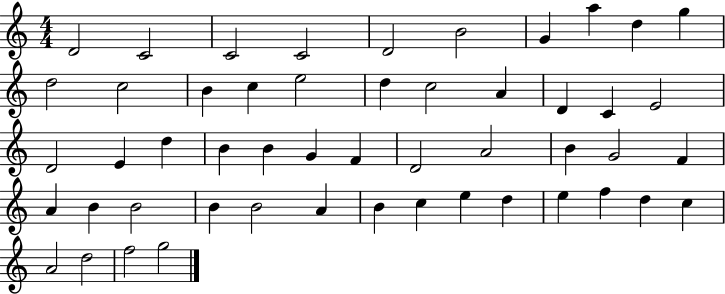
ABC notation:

X:1
T:
M:4/4
L:1/8
K:C
D4 C4 | C4 C4 | D4 B4 | G2 a2 d2 g2 |
d4 c4 | B2 c2 e4 | d2 c4 A2 | D2 C2 E4 |
D4 E2 d2 | B2 B2 G2 F2 | D4 A4 | B2 G4 F2 |
A2 B2 B4 | B2 B4 A2 | B2 c2 e2 d2 | e2 f2 d2 c2 |
A4 d4 | f4 g4 |]